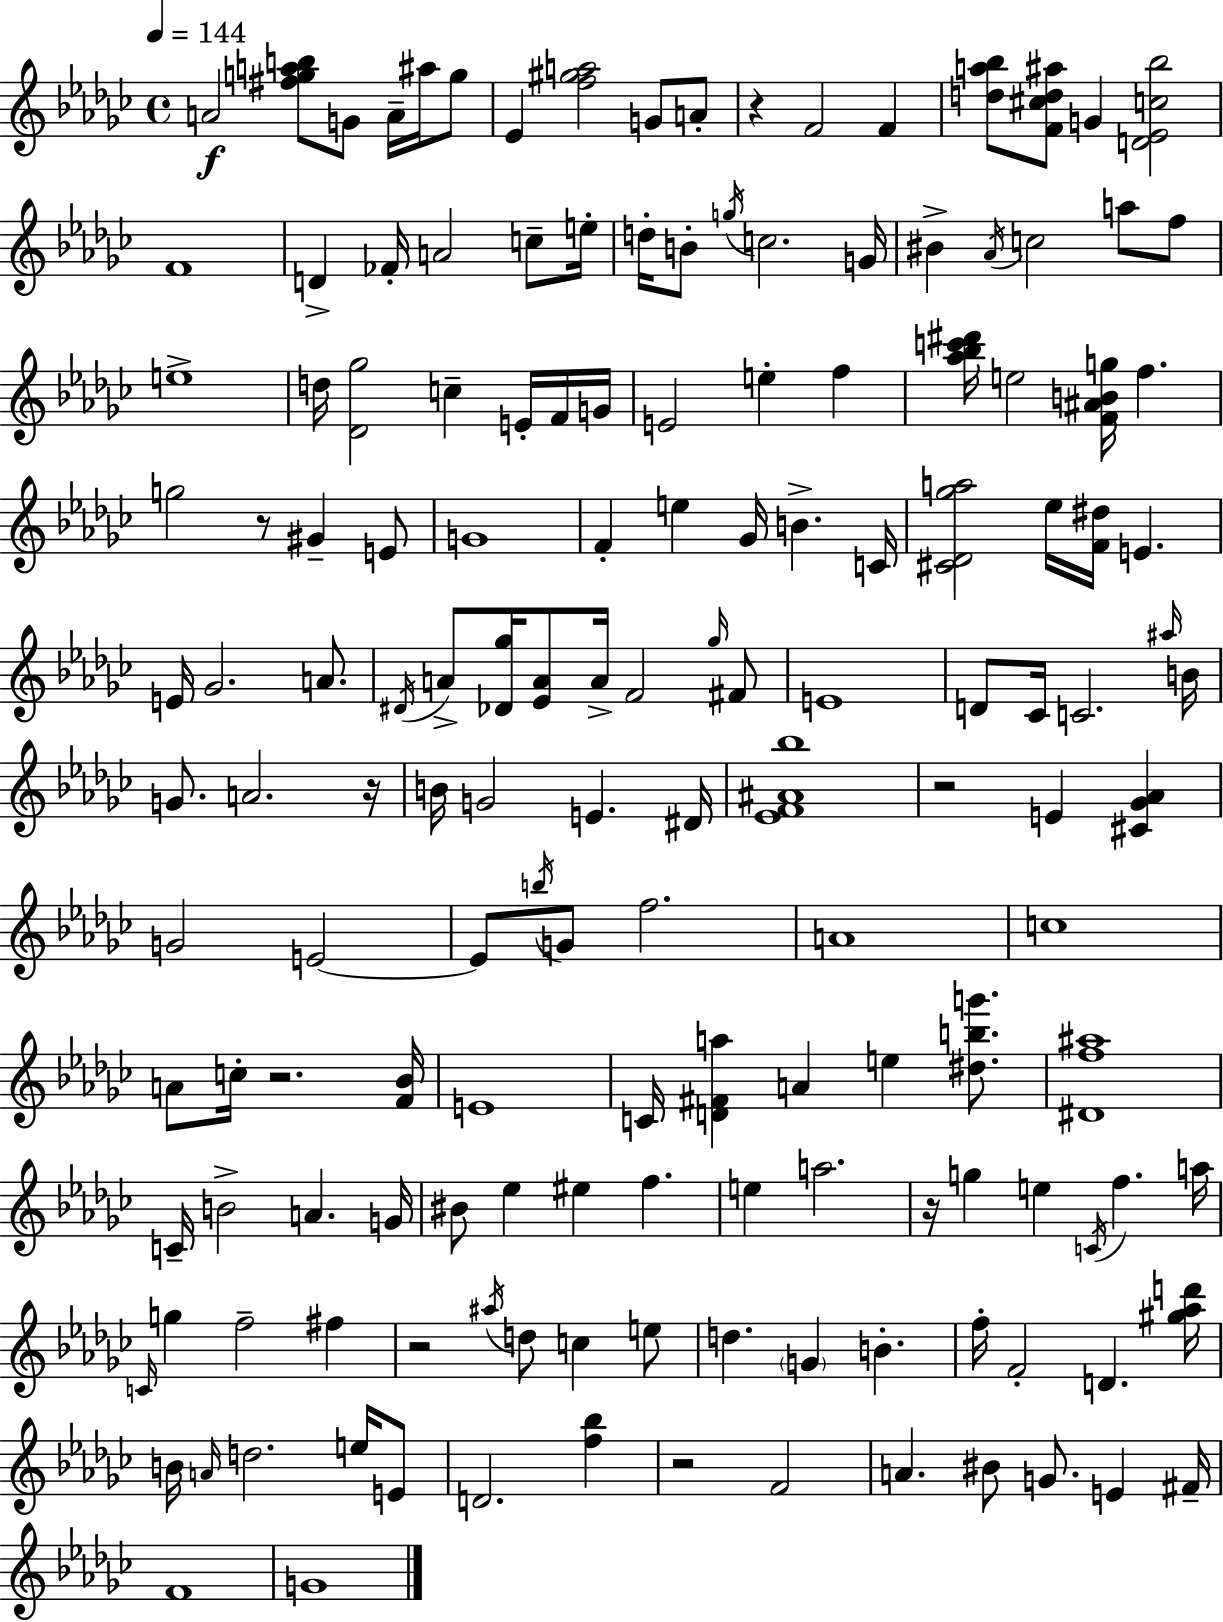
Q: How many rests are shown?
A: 8